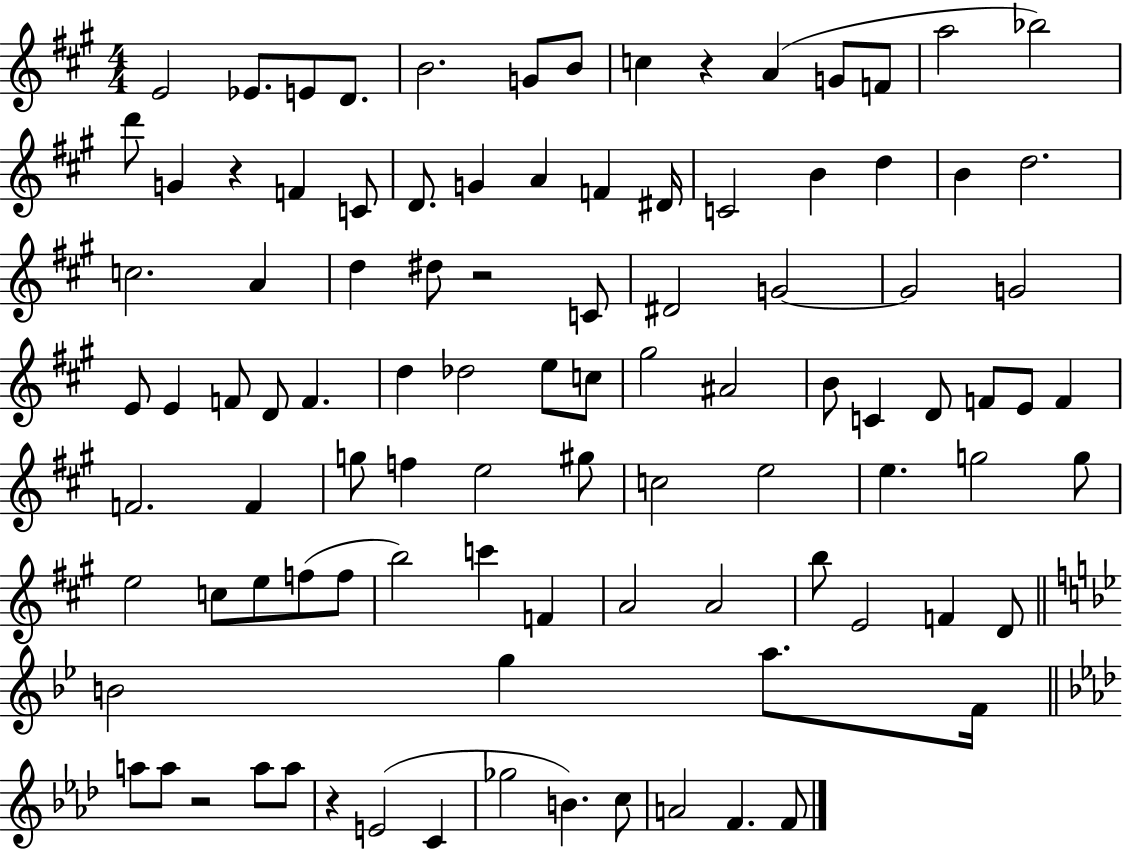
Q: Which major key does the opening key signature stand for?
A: A major